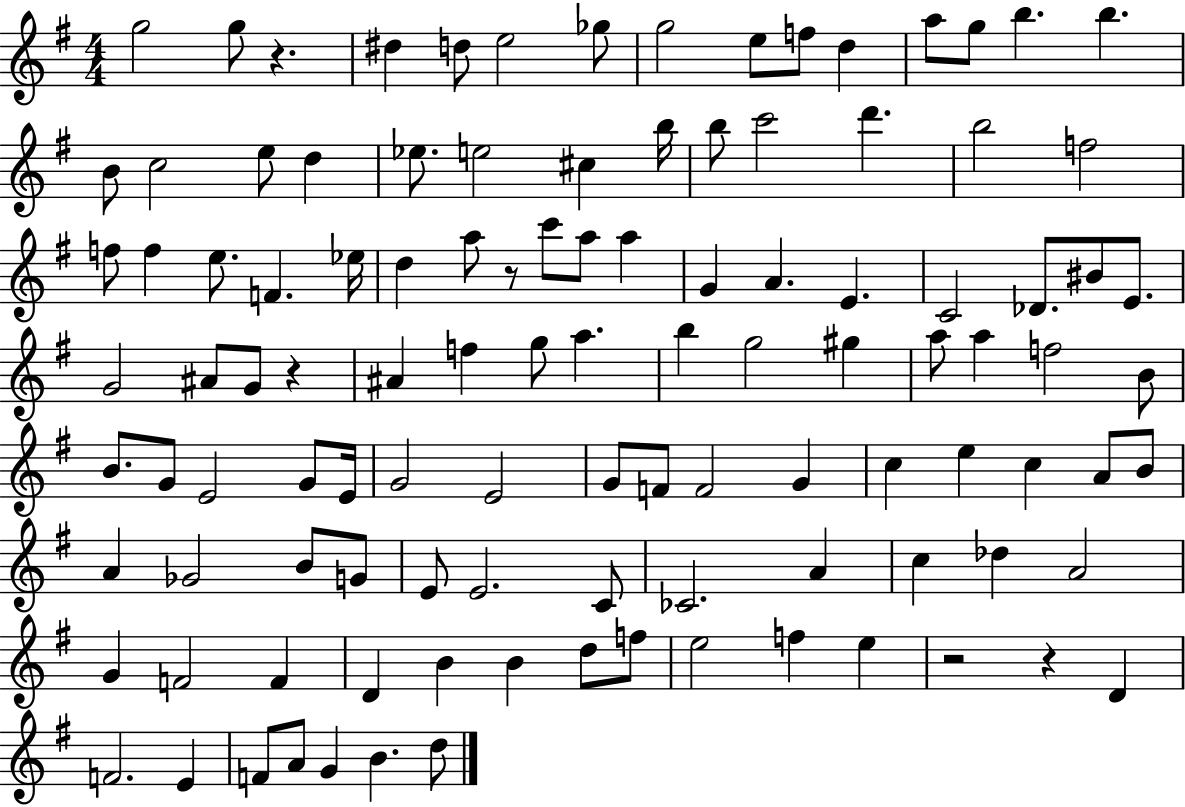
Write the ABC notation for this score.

X:1
T:
M:4/4
L:1/8
K:G
g4 g z3 | ^d2 =d e4 _g | g4 e =f d2 | a g b3 b3 |
B c4 e d2 | _e3/2 =e4 ^c2 b/2 | b c'4 d'3 | b4 =f4 |
=f =f2 e3/2 =F3 _e/2 | d2 a z c' a a2 | G2 A3 E3 | C4 _D3/2 ^B E3/2 |
G4 ^A G z2 | ^A2 =f2 g =a3 | b2 g4 ^g2 | a a2 =f4 B |
B3/2 G E4 G E/2 | G4 E4 | G =F =F4 G2 | c2 e2 c2 A B |
A2 _G4 B =G | E E6 C | _C6 A2 | c2 _d2 A4 |
G2 =F4 =F2 | D2 B2 B2 d =f | e4 =f2 e2 | z4 z2 D2 |
=F6 E2 | =F A G2 B3 d |]